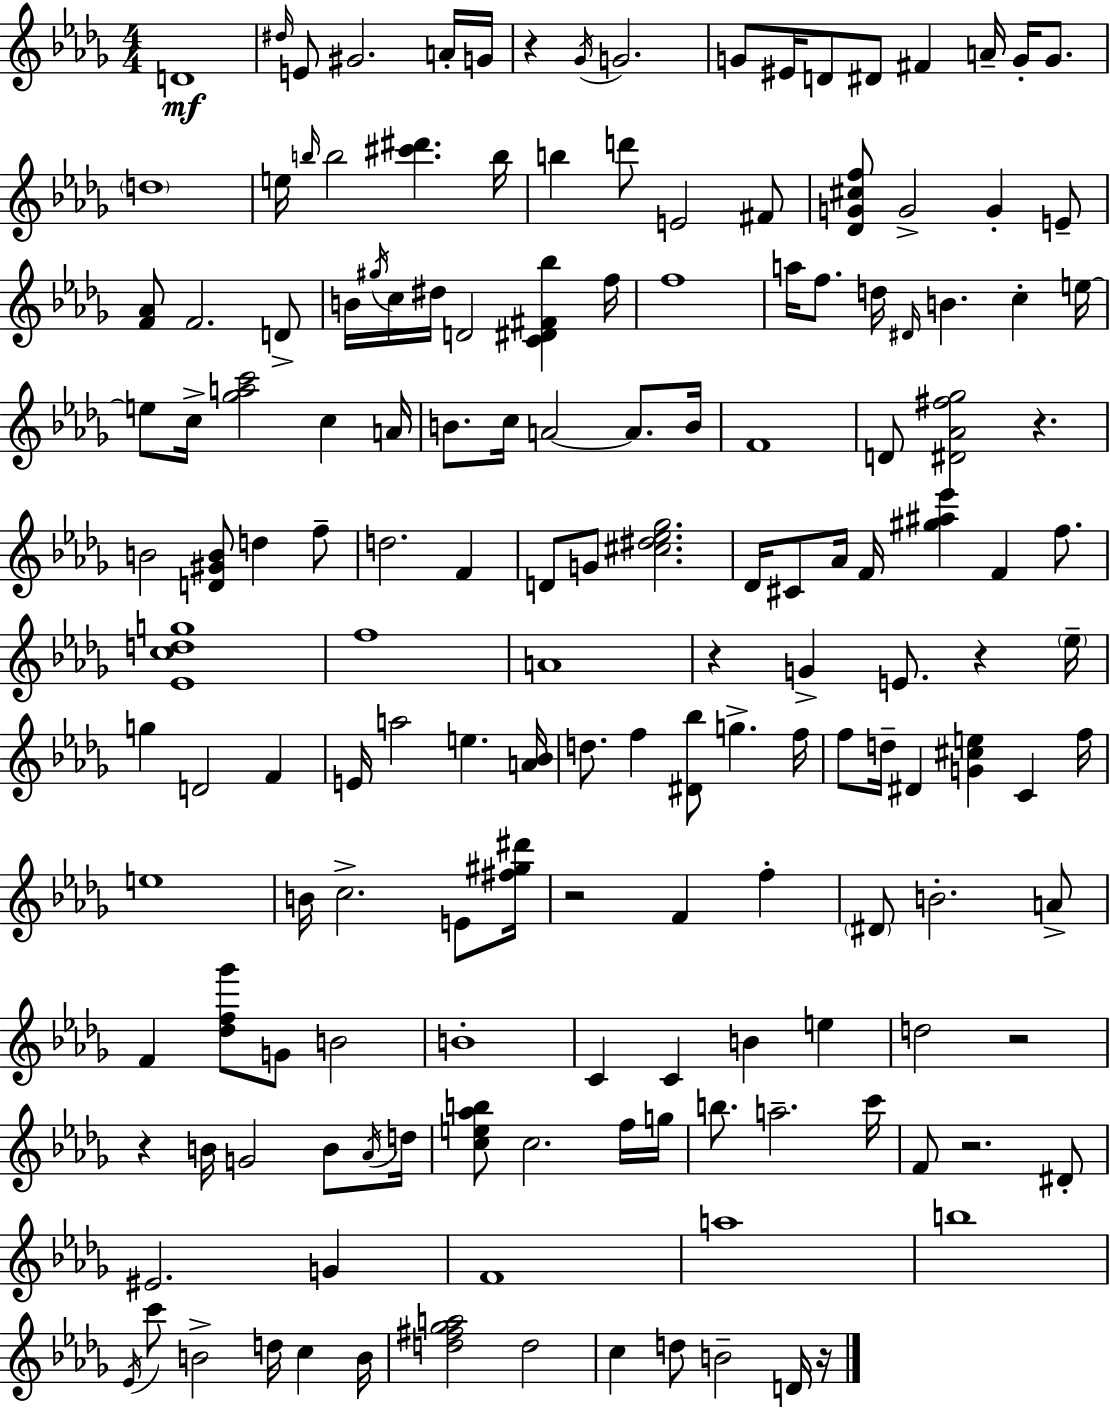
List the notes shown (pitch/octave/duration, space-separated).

D4/w {D#5/s} E4/e G#4/h. A4/s G4/s R/q {Gb4/s} G4/h. G4/e E#4/s D4/e D#4/e F#4/q A4/s G4/s G4/e. D5/w E5/s {B5/s} B5/h [C#6,D#6]/q. B5/s B5/q D6/e E4/h F#4/e [Db4,G4,C#5,F5]/e G4/h G4/q E4/e [F4,Ab4]/e F4/h. D4/e B4/s {G#5/s} C5/s D#5/s D4/h [C4,D#4,F#4,Bb5]/q F5/s F5/w A5/s F5/e. D5/s {D#4/s} B4/q. C5/q E5/s E5/e C5/s [Gb5,A5,C6]/h C5/q A4/s B4/e. C5/s A4/h A4/e. B4/s F4/w D4/e [D#4,Ab4,F#5,Gb5]/h R/q. B4/h [D4,G#4,B4]/e D5/q F5/e D5/h. F4/q D4/e G4/e [C#5,D#5,Eb5,Gb5]/h. Db4/s C#4/e Ab4/s F4/s [G#5,A#5,Eb6]/q F4/q F5/e. [Eb4,C5,D5,G5]/w F5/w A4/w R/q G4/q E4/e. R/q Eb5/s G5/q D4/h F4/q E4/s A5/h E5/q. [A4,Bb4]/s D5/e. F5/q [D#4,Bb5]/e G5/q. F5/s F5/e D5/s D#4/q [G4,C#5,E5]/q C4/q F5/s E5/w B4/s C5/h. E4/e [F#5,G#5,D#6]/s R/h F4/q F5/q D#4/e B4/h. A4/e F4/q [Db5,F5,Gb6]/e G4/e B4/h B4/w C4/q C4/q B4/q E5/q D5/h R/h R/q B4/s G4/h B4/e {Ab4/s} D5/s [C5,E5,Ab5,B5]/e C5/h. F5/s G5/s B5/e. A5/h. C6/s F4/e R/h. D#4/e E#4/h. G4/q F4/w A5/w B5/w {Eb4/s} C6/e B4/h D5/s C5/q B4/s [D5,F#5,Gb5,A5]/h D5/h C5/q D5/e B4/h D4/s R/s